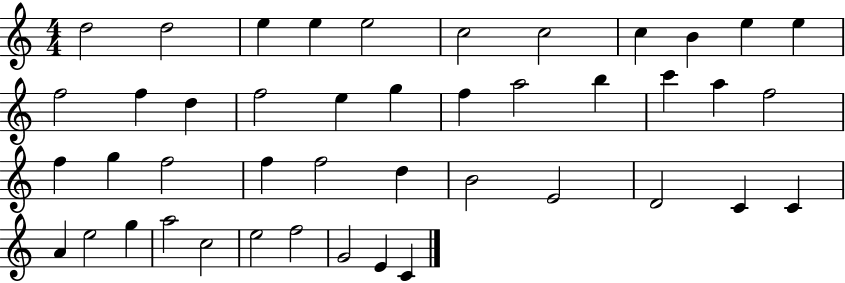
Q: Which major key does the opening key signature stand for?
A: C major